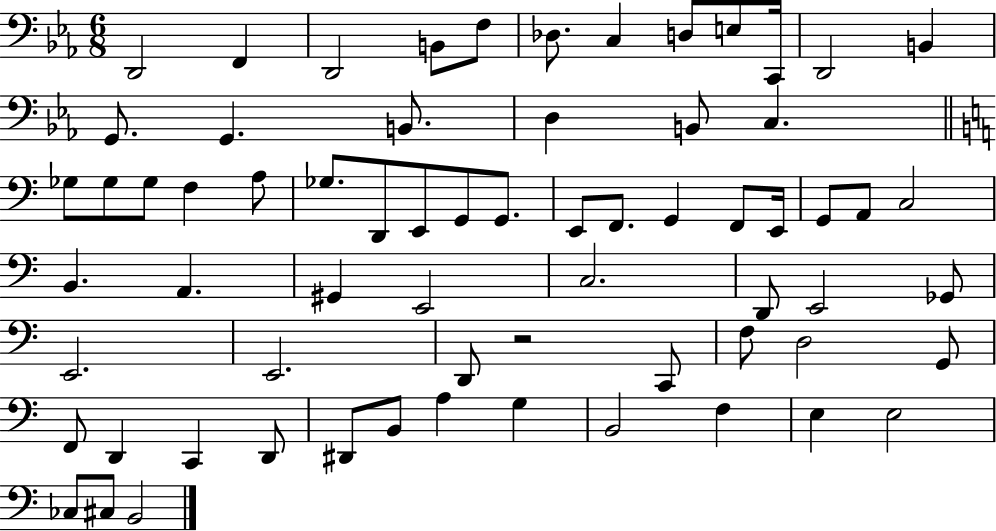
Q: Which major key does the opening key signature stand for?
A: Eb major